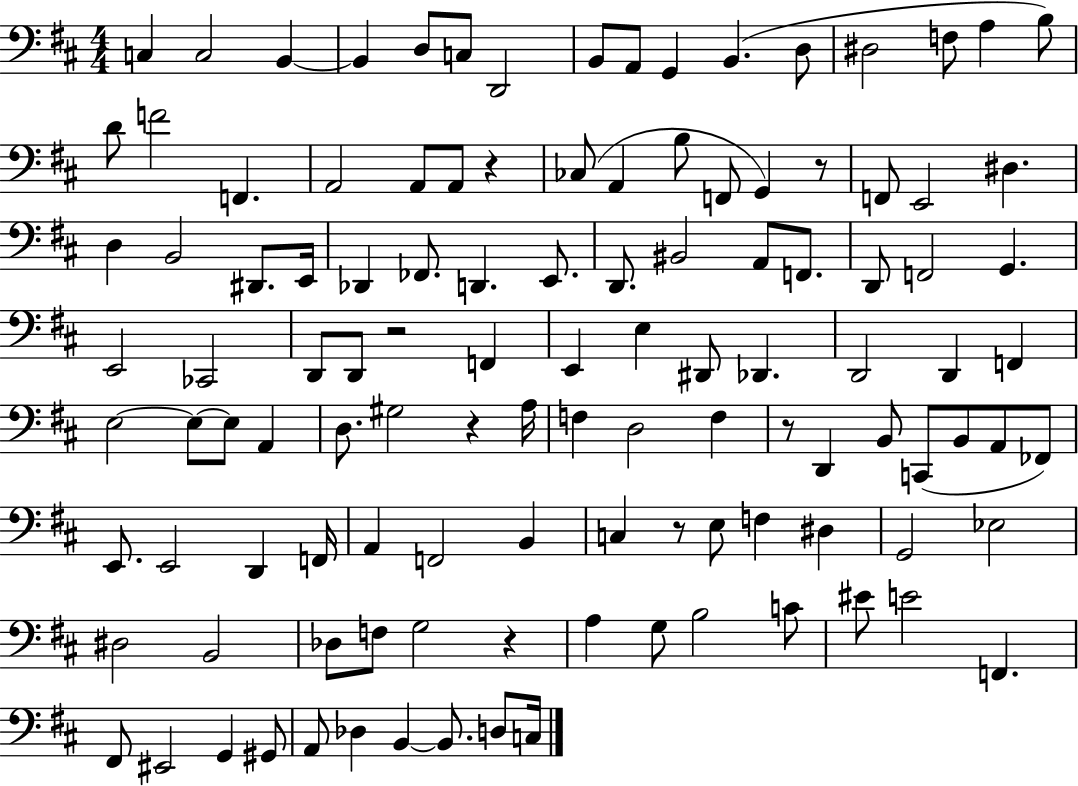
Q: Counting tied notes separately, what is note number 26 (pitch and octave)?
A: F2